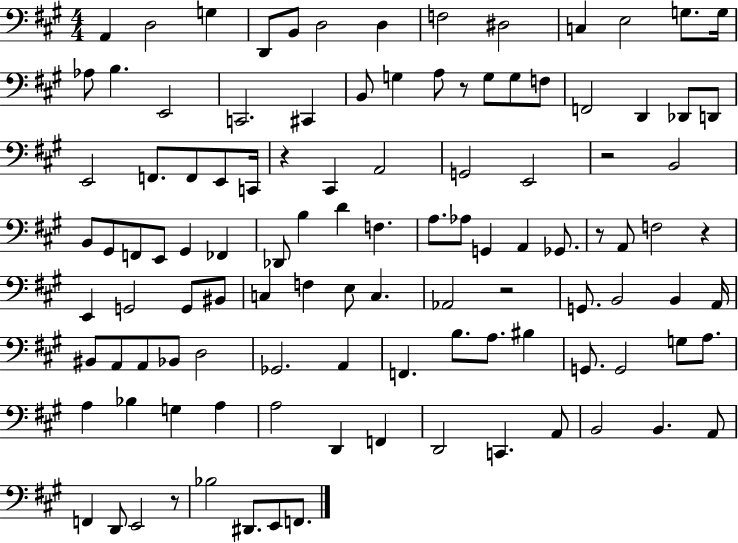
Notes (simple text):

A2/q D3/h G3/q D2/e B2/e D3/h D3/q F3/h D#3/h C3/q E3/h G3/e. G3/s Ab3/e B3/q. E2/h C2/h. C#2/q B2/e G3/q A3/e R/e G3/e G3/e F3/e F2/h D2/q Db2/e D2/e E2/h F2/e. F2/e E2/e C2/s R/q C#2/q A2/h G2/h E2/h R/h B2/h B2/e G#2/e F2/e E2/e G#2/q Fb2/q Db2/e B3/q D4/q F3/q. A3/e. Ab3/e G2/q A2/q Gb2/e. R/e A2/e F3/h R/q E2/q G2/h G2/e B#2/e C3/q F3/q E3/e C3/q. Ab2/h R/h G2/e. B2/h B2/q A2/s B#2/e A2/e A2/e Bb2/e D3/h Gb2/h. A2/q F2/q. B3/e. A3/e. B#3/q G2/e. G2/h G3/e A3/e. A3/q Bb3/q G3/q A3/q A3/h D2/q F2/q D2/h C2/q. A2/e B2/h B2/q. A2/e F2/q D2/e E2/h R/e Bb3/h D#2/e. E2/e F2/e.